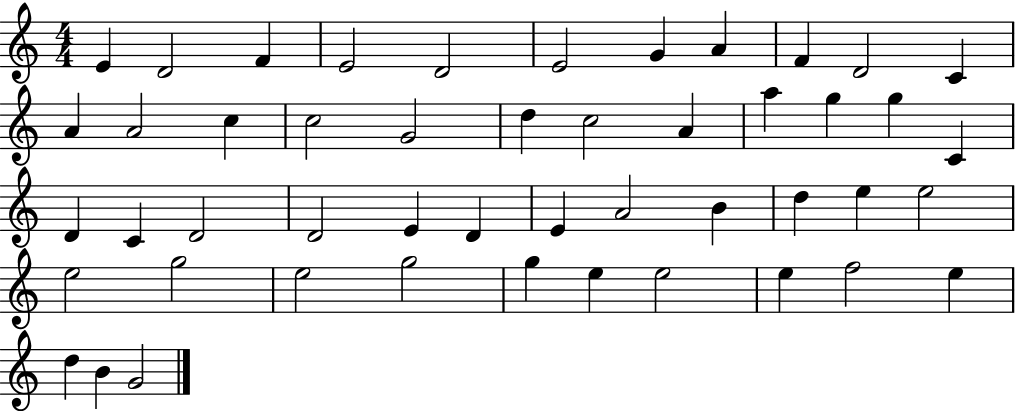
X:1
T:
M:4/4
L:1/8
K:C
E2 D4 F2 | E4 D4 | E4 G2 A2 | F2 D4 C2 |
A2 A4 c2 | c4 G4 | d2 c4 A2 | a2 g2 g2 C2 |
D2 C2 D4 | D4 E2 D2 | E2 A4 B2 | d2 e2 e4 |
e4 g4 | e4 g4 | g2 e2 e4 | e2 f4 e2 |
d2 B2 G4 |]